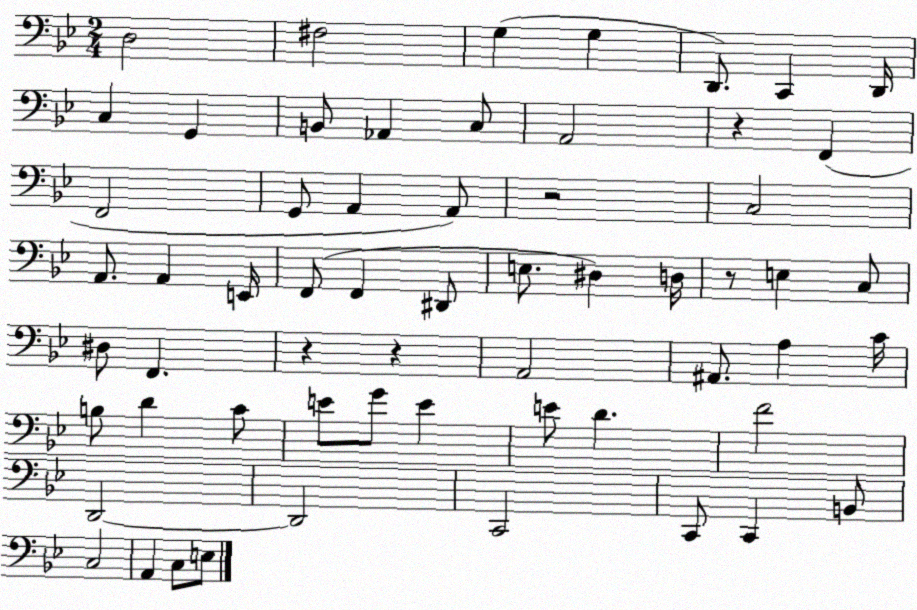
X:1
T:
M:2/4
L:1/8
K:Bb clef=bass
D,4 | ^F,4 | (G,2 G,2 | D,,3/2) C,,2 D,,/2 |
C,2 G,,2 | =B,, _A,,2 C, | A,,4 | z2 (F,,2 |
F,,4 | G,, A,,2 A,,) | z4 | C,4 |
A,,3/2 A,,2 =E,,/2 | (F,, F,,2 ^D,, | =E,3/2 ^D,2) =D,/2 | z =E,2 C, |
^D, F,,3 | z2 z2 | A,,4 | ^A,,3/2 =A,2 C/2 |
=B, D2 C | =E G =E2 | =E D3 | F4 |
D,,4- | D,,4 | C,,4 | C,, C,,2 =B,, |
C,4 | A,,2 C, =E, |]